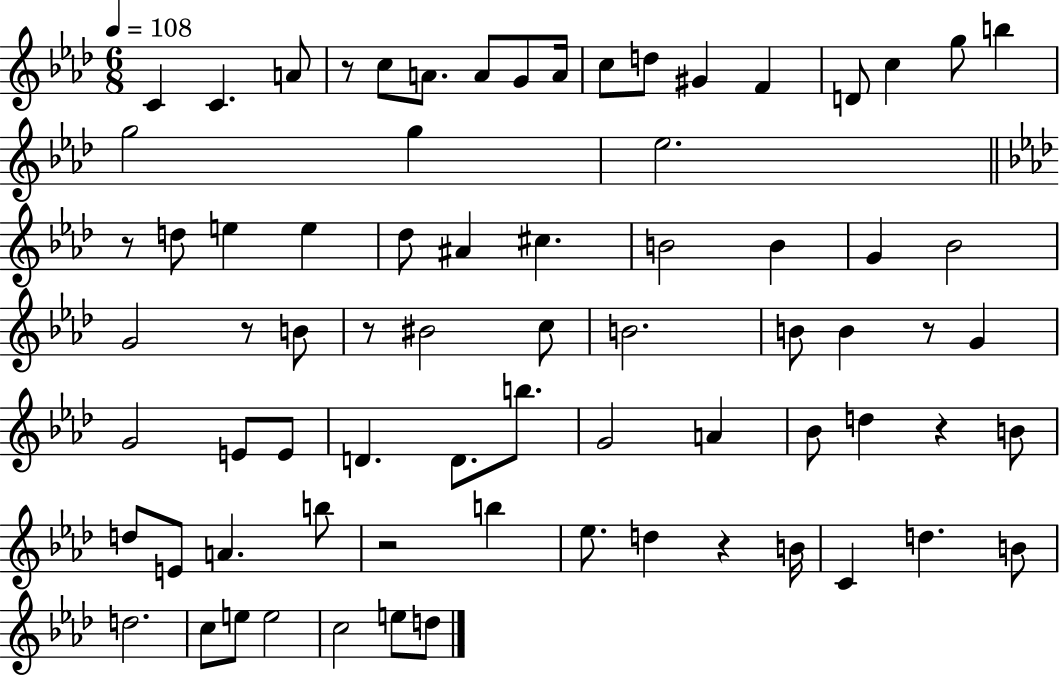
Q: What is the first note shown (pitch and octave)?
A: C4